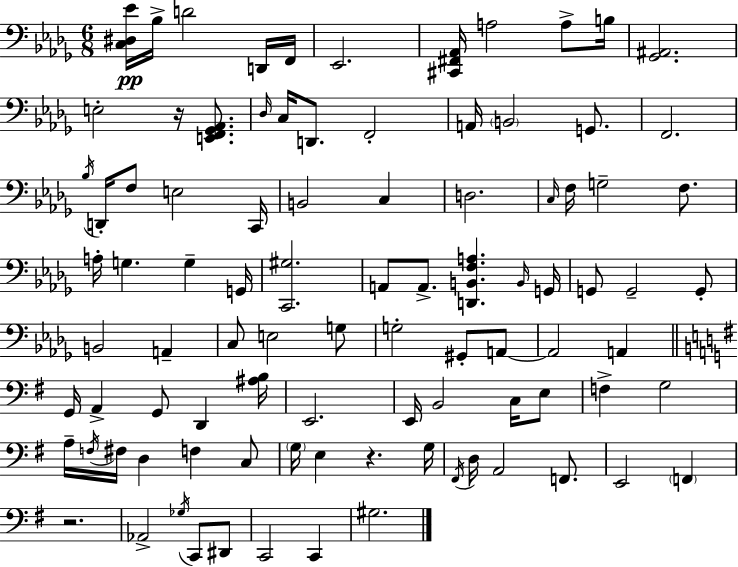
{
  \clef bass
  \numericTimeSignature
  \time 6/8
  \key bes \minor
  <c dis ees'>16\pp bes16-> d'2 d,16 f,16 | ees,2. | <cis, fis, aes,>16 a2 a8-> b16 | <ges, ais,>2. | \break e2-. r16 <e, f, ges, aes,>8. | \grace { des16 } c16 d,8. f,2-. | a,16 \parenthesize b,2 g,8. | f,2. | \break \acciaccatura { bes16 } d,16-. f8 e2 c,16 | b,2 c4 | d2. | \grace { c16 } f16 g2-- f8. | \break a16-. g4. g4-- g,16 | <c, gis>2. | a,8 a,8.-> <d, b, f a>4. \grace { b,16 } g,16 | g,8 g,2-- g,8-. | \break b,2 a,4-- | c8 e2 g8 | g2-. gis,8-. a,8~ | a,2 a,4 | \break \bar "||" \break \key e \minor g,16 a,4-> g,8 d,4 <ais b>16 | e,2. | e,16 b,2 c16 e8 | f4-> g2 | \break a16-- \acciaccatura { f16 } fis16 d4 f4 c8 | \parenthesize g16 e4 r4. g16 | \acciaccatura { fis,16 } d16 a,2 f,8. | e,2 \parenthesize f,4 | \break r2. | aes,2-> \acciaccatura { ges16 } c,8 dis,8 | c,2 c,4 | gis2. | \break \bar "|."
}